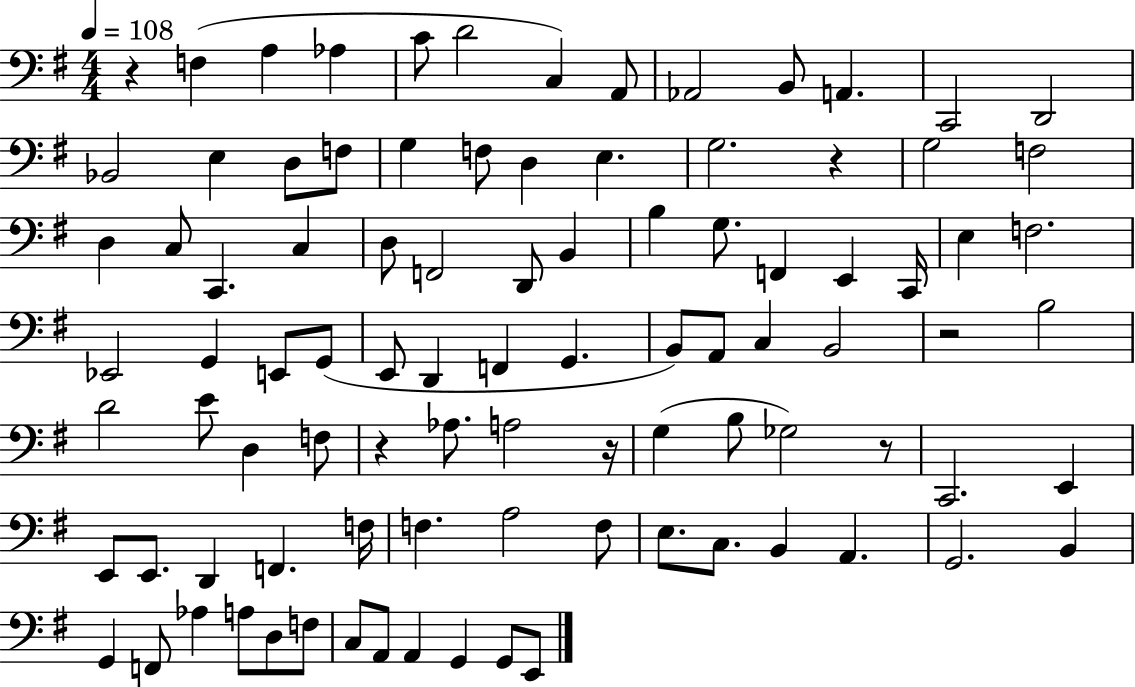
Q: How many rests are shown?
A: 6